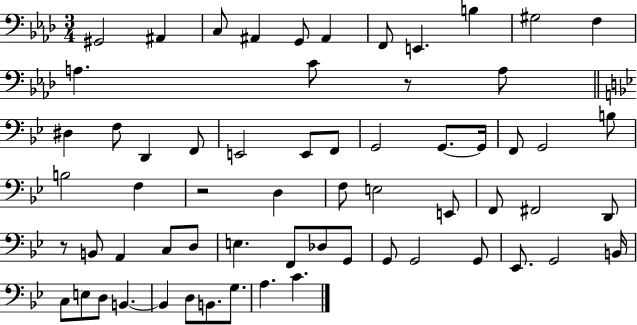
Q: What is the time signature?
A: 3/4